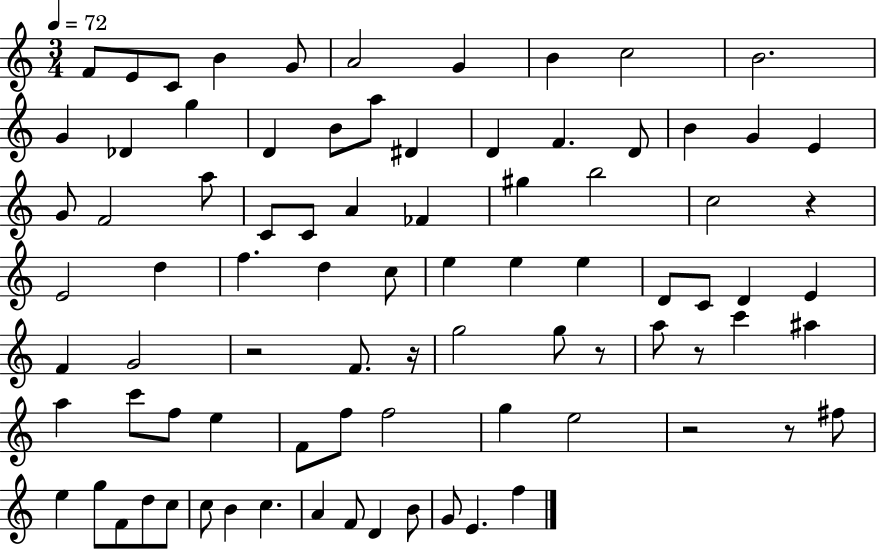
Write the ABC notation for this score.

X:1
T:
M:3/4
L:1/8
Q:1/4=72
K:C
F E C B2 G | A4 G2 | B2 c4 | B6 |
G2 _D2 g2 | D2 B a ^D2 | D2 F3 D | B2 G2 E2 |
G F4 a | C C A2 _F2 | ^g2 b4 | c4 z2 |
E4 d2 | f3 d2 c | e2 e2 e2 | D C D2 E2 |
F2 G4 | z4 F3/2 z/2 | g4 g z | a z c'2 ^a2 |
a2 c' f e2 | F f f4 | g2 e4 | z4 z ^f |
e2 g F d c | c B2 c3 | A2 F D2 B | G E3 f2 |]